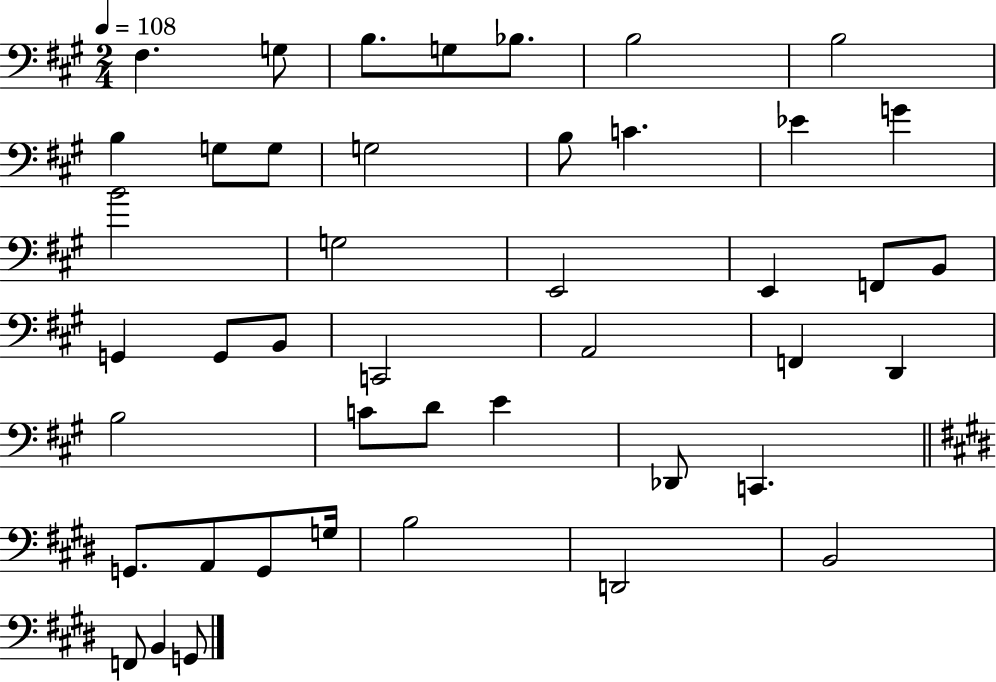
{
  \clef bass
  \numericTimeSignature
  \time 2/4
  \key a \major
  \tempo 4 = 108
  fis4. g8 | b8. g8 bes8. | b2 | b2 | \break b4 g8 g8 | g2 | b8 c'4. | ees'4 g'4 | \break b'2 | g2 | e,2 | e,4 f,8 b,8 | \break g,4 g,8 b,8 | c,2 | a,2 | f,4 d,4 | \break b2 | c'8 d'8 e'4 | des,8 c,4. | \bar "||" \break \key e \major g,8. a,8 g,8 g16 | b2 | d,2 | b,2 | \break f,8 b,4 g,8 | \bar "|."
}